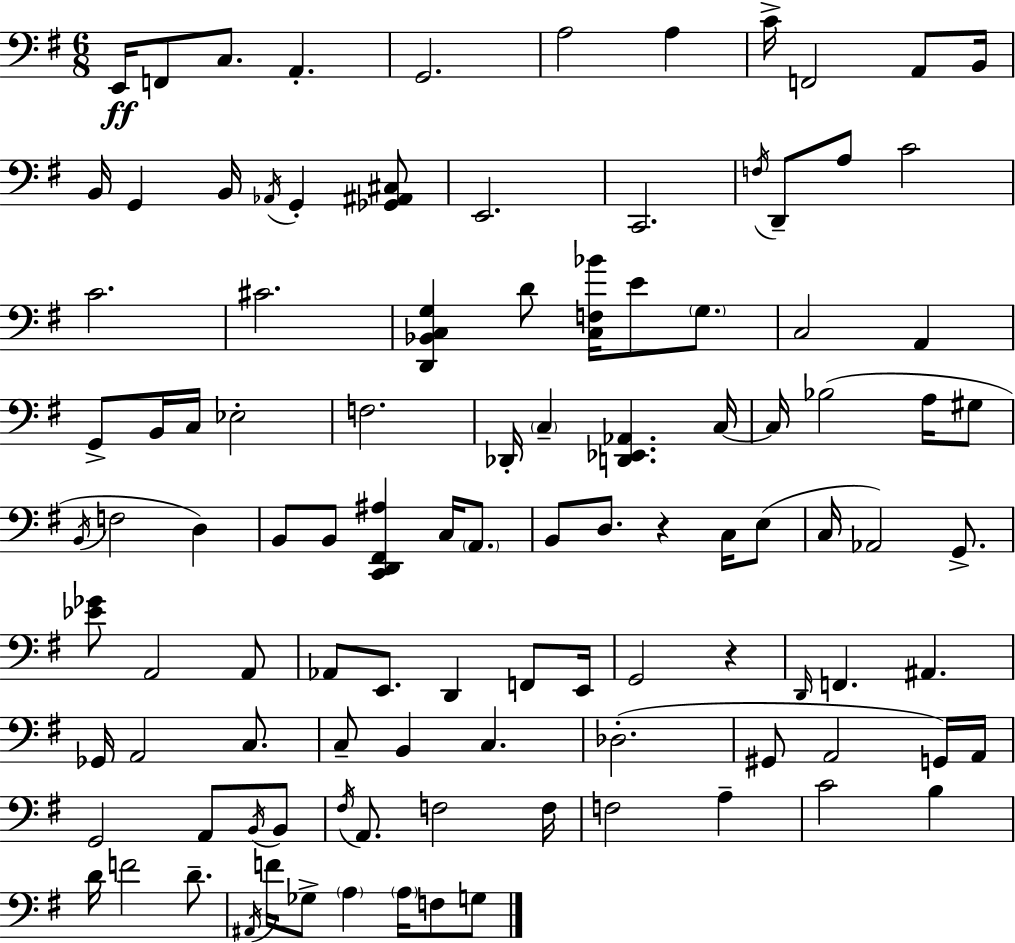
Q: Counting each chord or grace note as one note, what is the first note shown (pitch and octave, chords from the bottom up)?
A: E2